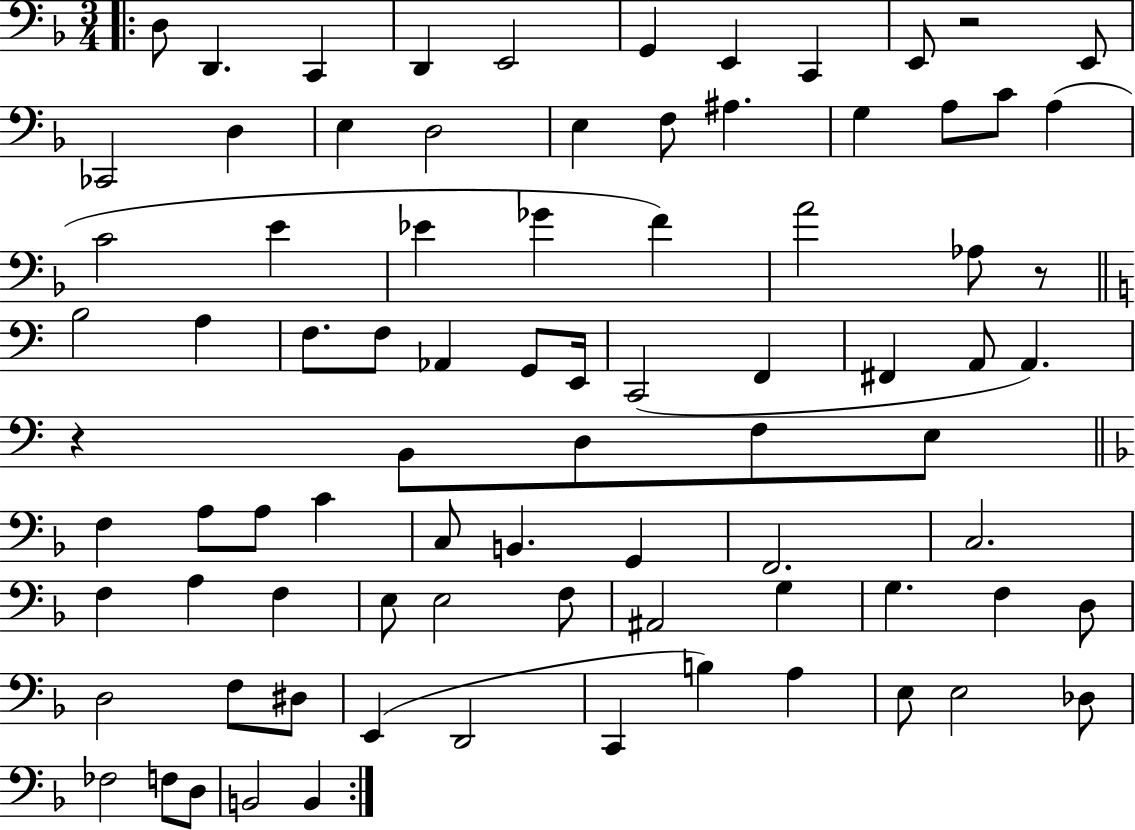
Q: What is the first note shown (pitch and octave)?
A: D3